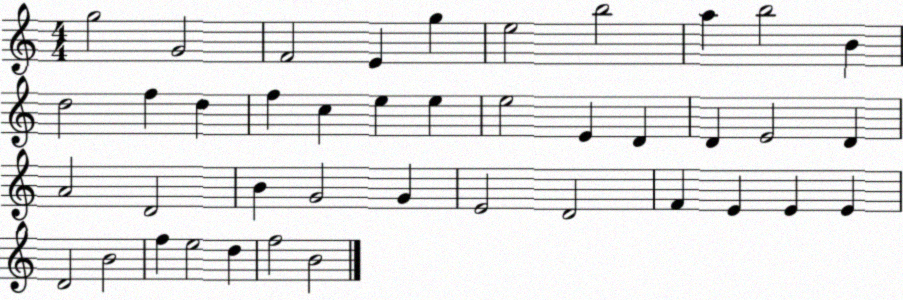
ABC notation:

X:1
T:
M:4/4
L:1/8
K:C
g4 G4 | F4 E2 g2 | e4 b4 | a2 b4 B2 |
d4 f2 d2 | f2 c2 e2 e2 | e4 E2 D2 | D2 E4 D2 |
A4 D4 | B2 G4 G2 | E4 D4 | F2 E2 E2 E2 |
D4 B4 | f2 e4 d2 | f4 B4 |]